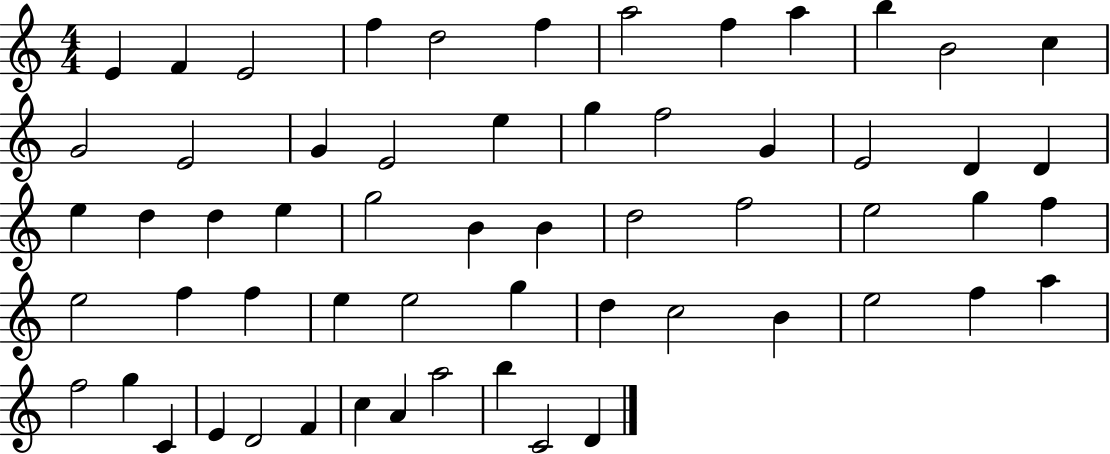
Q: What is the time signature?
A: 4/4